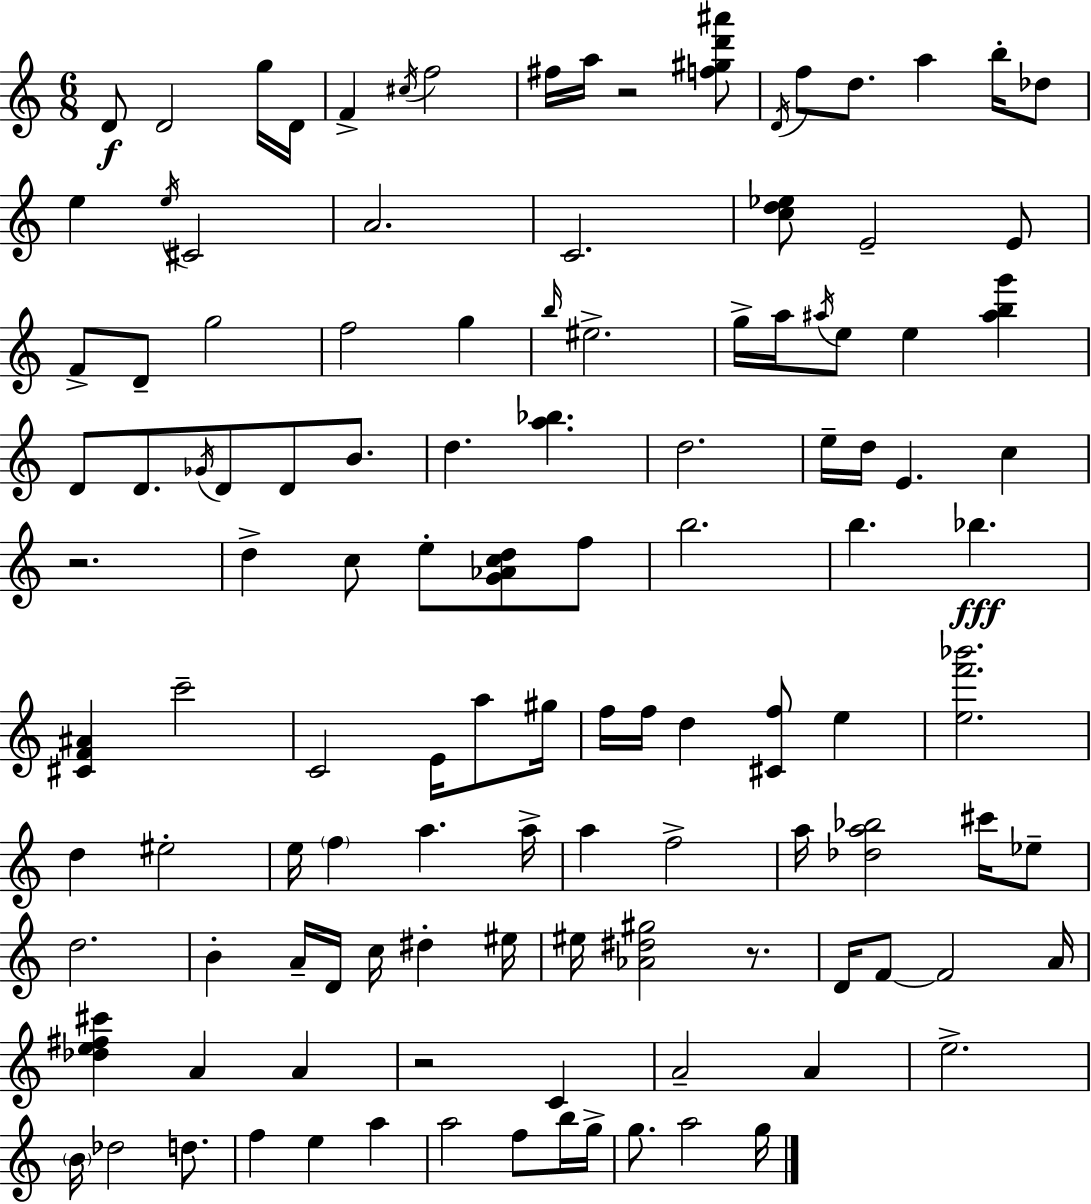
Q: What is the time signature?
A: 6/8